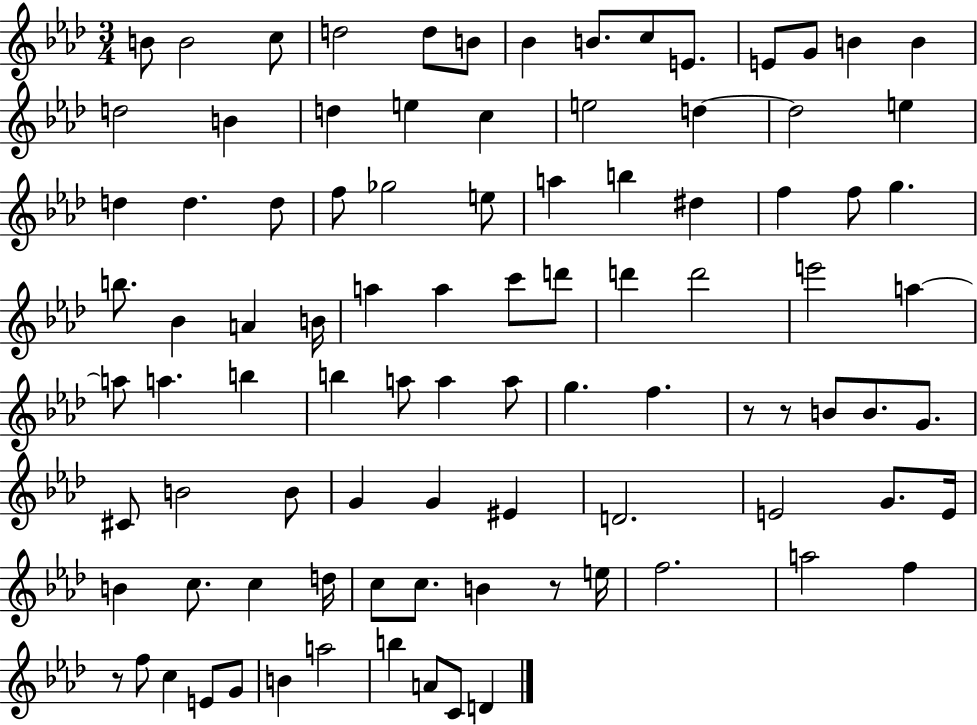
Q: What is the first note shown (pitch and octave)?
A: B4